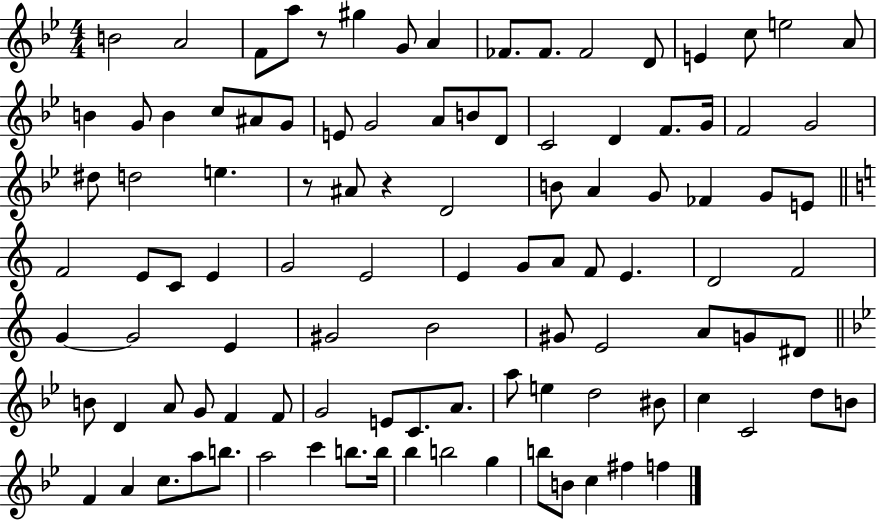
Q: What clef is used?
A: treble